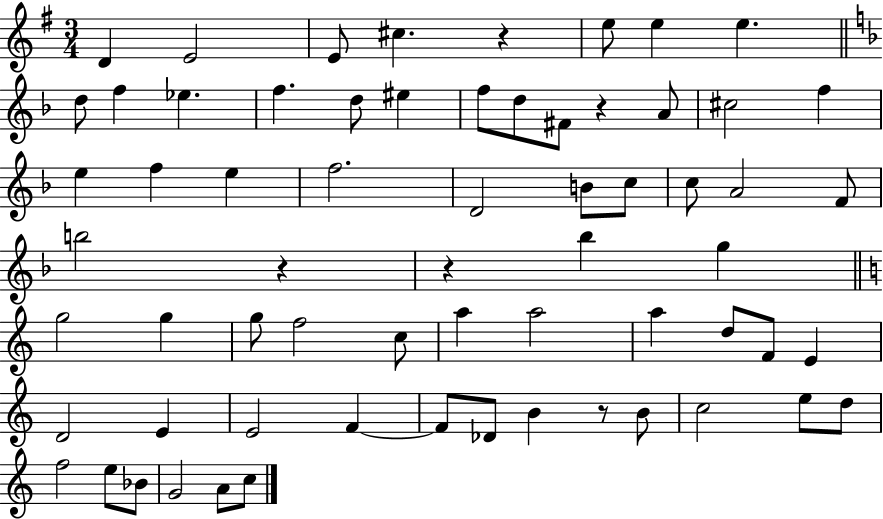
D4/q E4/h E4/e C#5/q. R/q E5/e E5/q E5/q. D5/e F5/q Eb5/q. F5/q. D5/e E#5/q F5/e D5/e F#4/e R/q A4/e C#5/h F5/q E5/q F5/q E5/q F5/h. D4/h B4/e C5/e C5/e A4/h F4/e B5/h R/q R/q Bb5/q G5/q G5/h G5/q G5/e F5/h C5/e A5/q A5/h A5/q D5/e F4/e E4/q D4/h E4/q E4/h F4/q F4/e Db4/e B4/q R/e B4/e C5/h E5/e D5/e F5/h E5/e Bb4/e G4/h A4/e C5/e